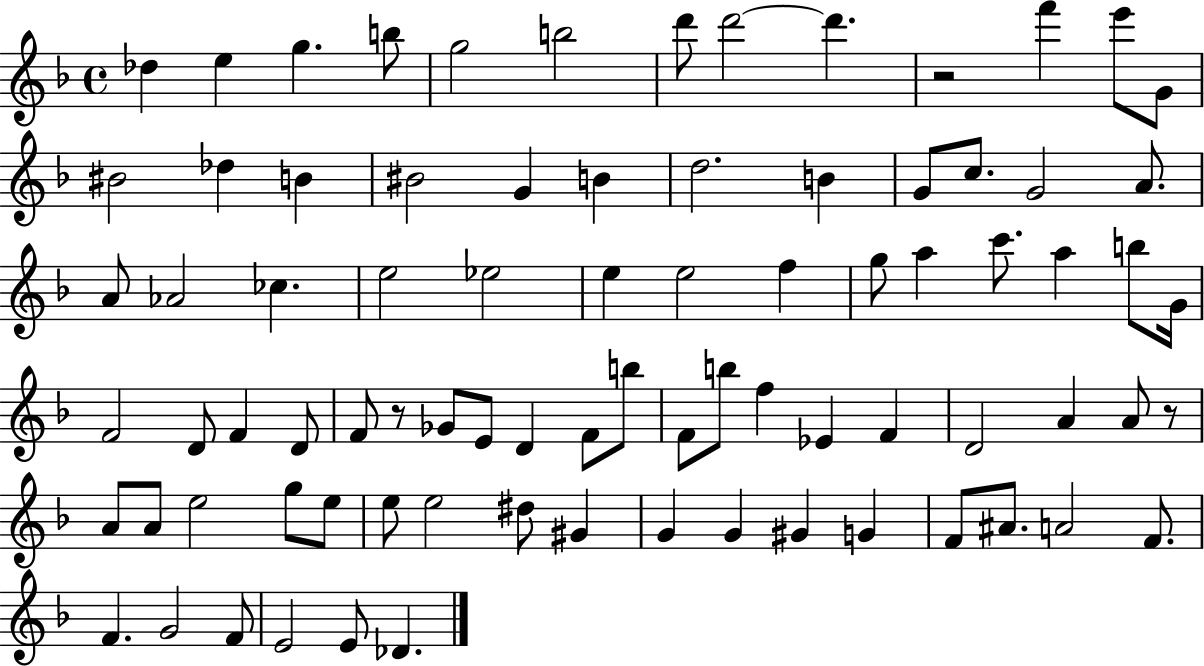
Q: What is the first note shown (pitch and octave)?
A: Db5